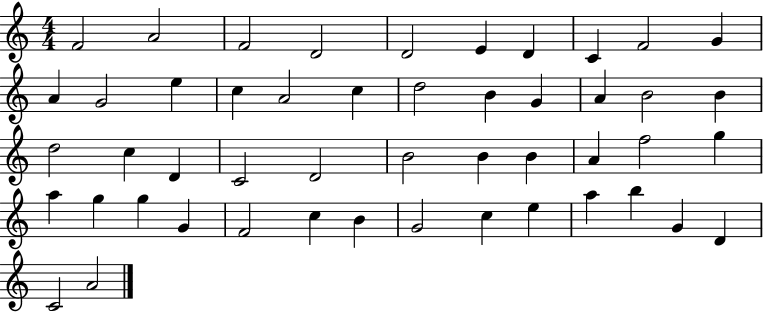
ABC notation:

X:1
T:
M:4/4
L:1/8
K:C
F4 A4 | F4 D4 | D4 E2 D2 | C2 F4 G2 |
A2 G4 e2 | c2 A4 c2 | d4 B2 G2 | A2 B4 B2 |
d4 c2 D2 | C4 D4 | B4 B2 B2 | A2 f4 g2 |
a2 g2 g2 G2 | F4 c2 B2 | G4 c2 e2 | a2 b2 G2 D2 |
C4 A4 |]